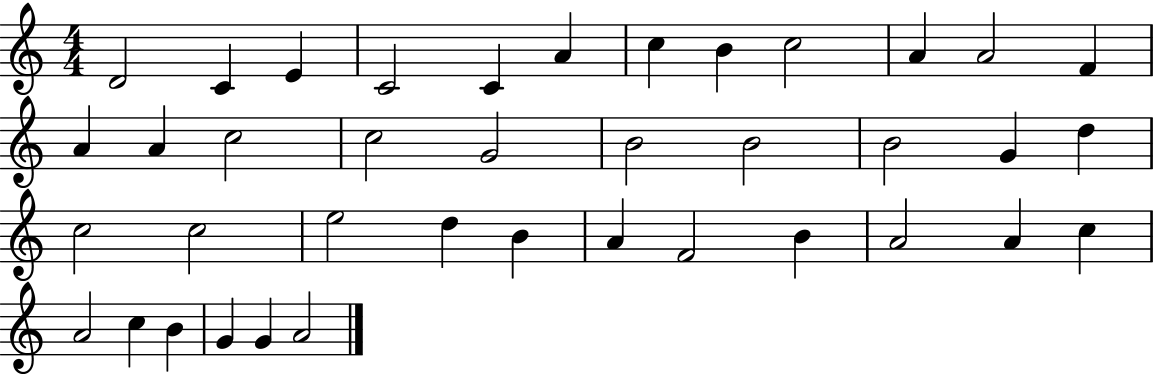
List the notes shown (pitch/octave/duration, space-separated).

D4/h C4/q E4/q C4/h C4/q A4/q C5/q B4/q C5/h A4/q A4/h F4/q A4/q A4/q C5/h C5/h G4/h B4/h B4/h B4/h G4/q D5/q C5/h C5/h E5/h D5/q B4/q A4/q F4/h B4/q A4/h A4/q C5/q A4/h C5/q B4/q G4/q G4/q A4/h